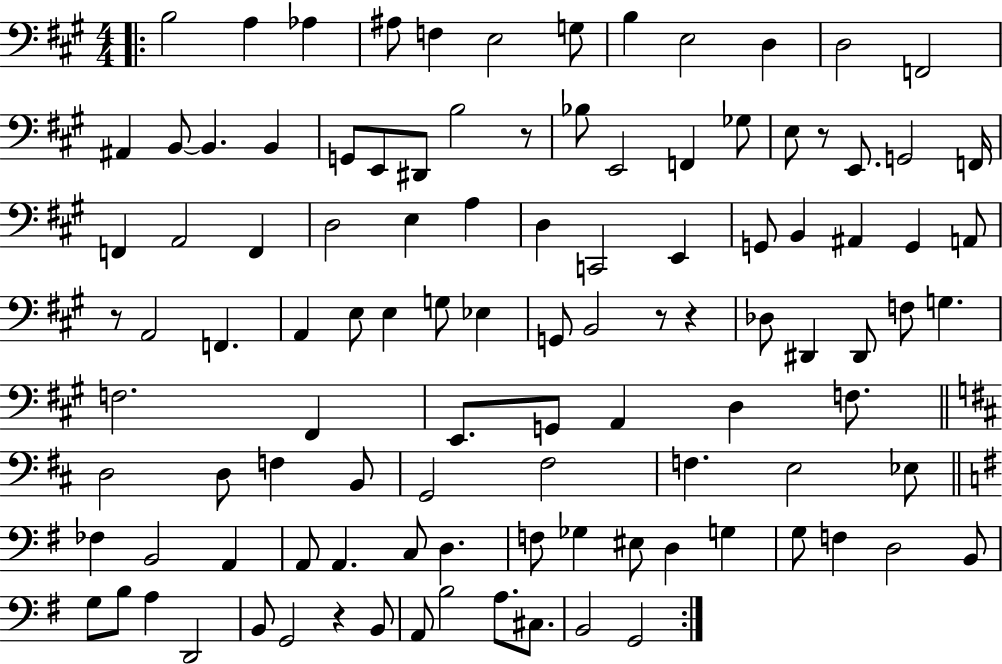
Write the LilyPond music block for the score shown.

{
  \clef bass
  \numericTimeSignature
  \time 4/4
  \key a \major
  \repeat volta 2 { \bar ".|:" b2 a4 aes4 | ais8 f4 e2 g8 | b4 e2 d4 | d2 f,2 | \break ais,4 b,8~ b,4. b,4 | g,8 e,8 dis,8 b2 r8 | bes8 e,2 f,4 ges8 | e8 r8 e,8. g,2 f,16 | \break f,4 a,2 f,4 | d2 e4 a4 | d4 c,2 e,4 | g,8 b,4 ais,4 g,4 a,8 | \break r8 a,2 f,4. | a,4 e8 e4 g8 ees4 | g,8 b,2 r8 r4 | des8 dis,4 dis,8 f8 g4. | \break f2. fis,4 | e,8. g,8 a,4 d4 f8. | \bar "||" \break \key d \major d2 d8 f4 b,8 | g,2 fis2 | f4. e2 ees8 | \bar "||" \break \key g \major fes4 b,2 a,4 | a,8 a,4. c8 d4. | f8 ges4 eis8 d4 g4 | g8 f4 d2 b,8 | \break g8 b8 a4 d,2 | b,8 g,2 r4 b,8 | a,8 b2 a8. cis8. | b,2 g,2 | \break }
}